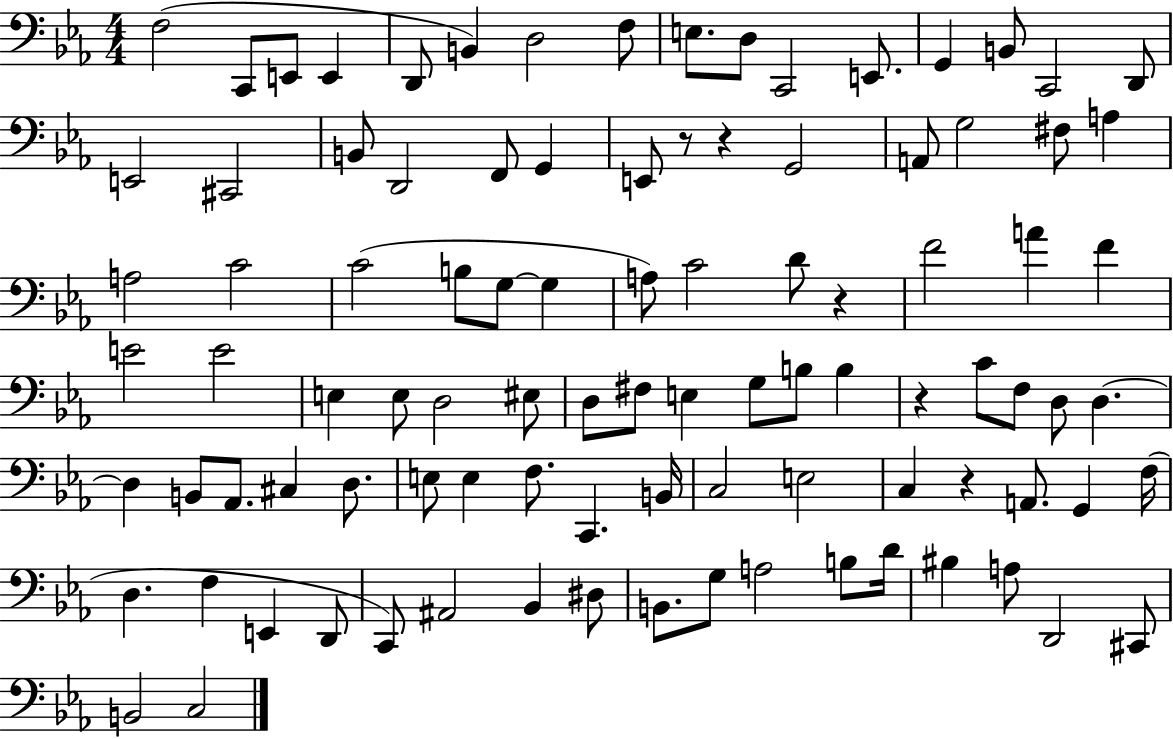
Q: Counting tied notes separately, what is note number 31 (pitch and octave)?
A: C4